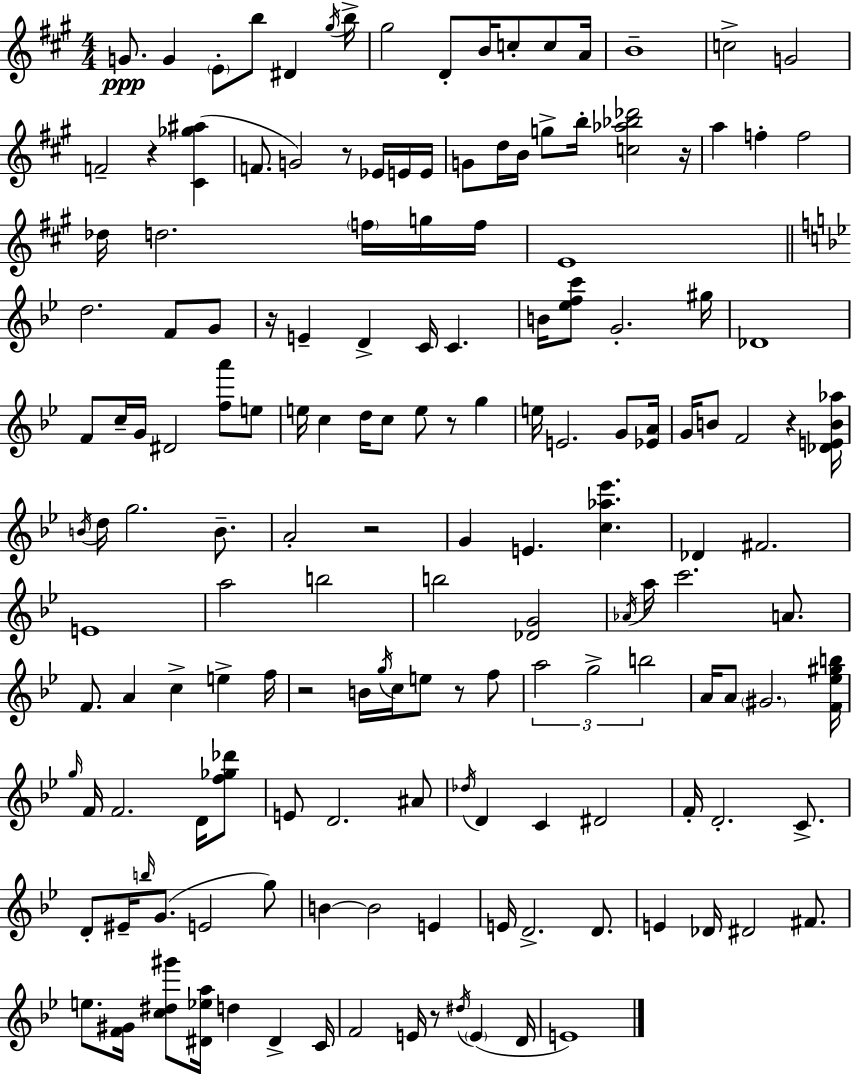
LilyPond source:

{
  \clef treble
  \numericTimeSignature
  \time 4/4
  \key a \major
  g'8.\ppp g'4 \parenthesize e'8-. b''8 dis'4 \acciaccatura { gis''16 } b''16-> | gis''2 d'8-. b'16 c''8-. c''8 a'16 | b'1-- | c''2-> g'2 | \break f'2-- r4 <cis' ges'' ais''>4( | f'8. g'2) r8 ees'16 e'16 e'16 | g'8 d''16 b'16 g''8-> b''16-. <c'' aes'' bes'' des'''>2 r16 | a''4 f''4-. f''2 | \break des''16 d''2. \parenthesize f''16 g''16 f''16 | e'1 | \bar "||" \break \key g \minor d''2. f'8 g'8 | r16 e'4-- d'4-> c'16 c'4. | b'16 <ees'' f'' c'''>8 g'2.-. gis''16 | des'1 | \break f'8 c''16-- g'16 dis'2 <f'' a'''>8 e''8 | e''16 c''4 d''16 c''8 e''8 r8 g''4 | e''16 e'2. g'8 <ees' a'>16 | g'16 b'8 f'2 r4 <des' e' b' aes''>16 | \break \acciaccatura { b'16 } d''16 g''2. b'8.-- | a'2-. r2 | g'4 e'4. <c'' aes'' ees'''>4. | des'4 fis'2. | \break e'1 | a''2 b''2 | b''2 <des' g'>2 | \acciaccatura { aes'16 } a''16 c'''2. a'8. | \break f'8. a'4 c''4-> e''4-> f''16 | r2 b'16 \acciaccatura { g''16 } c''16 e''8 r8 f''8 | \tuplet 3/2 { a''2 g''2-> b''2 } | a'16 a'8 \parenthesize gis'2. <f' ees'' gis'' b''>16 | \break \grace { g''16 } f'16 f'2. d'16 <f'' ges'' des'''>8 | e'8 d'2. ais'8 | \acciaccatura { des''16 } d'4 c'4 dis'2 | f'16-. d'2.-. c'8.-> | \break d'8-. eis'16-- \grace { b''16 }( g'8. e'2 g''8) | b'4~ b'2 e'4 | e'16 d'2.-> d'8. | e'4 des'16 dis'2 fis'8. | \break e''8. <f' gis'>16 <c'' dis'' gis'''>8 <dis' ees'' a''>16 d''4 dis'4-> c'16 | f'2 e'16 r8 \acciaccatura { dis''16 }( \parenthesize e'4 d'16 | e'1) | \bar "|."
}